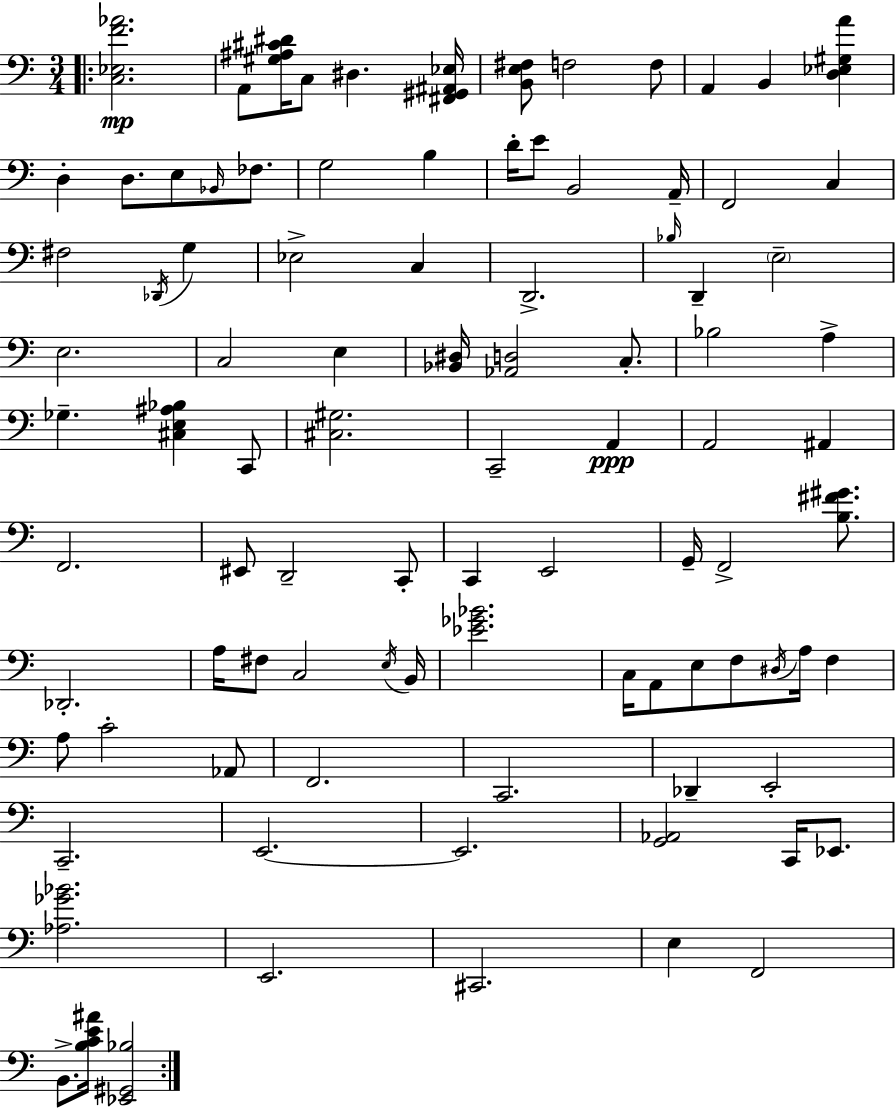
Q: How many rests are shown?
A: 0